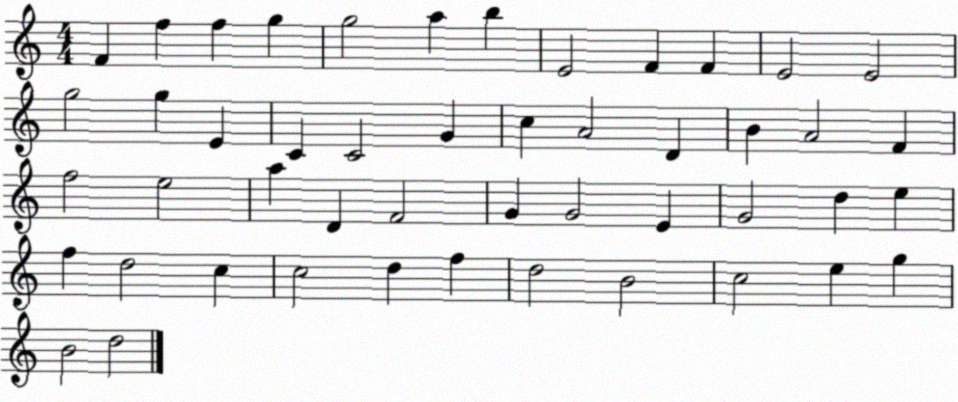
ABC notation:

X:1
T:
M:4/4
L:1/8
K:C
F2 f2 f2 g2 | g4 a2 b2 | E4 F2 F2 | E4 E4 |
g4 g2 E2 | C2 C4 G2 | c2 A4 D2 | B2 A4 F2 |
f4 e4 | a2 D2 F4 | G2 G4 E2 | G4 d2 e2 |
f2 d4 c2 | c4 d2 f2 | d4 B4 | c4 e2 g2 |
B4 d4 |]